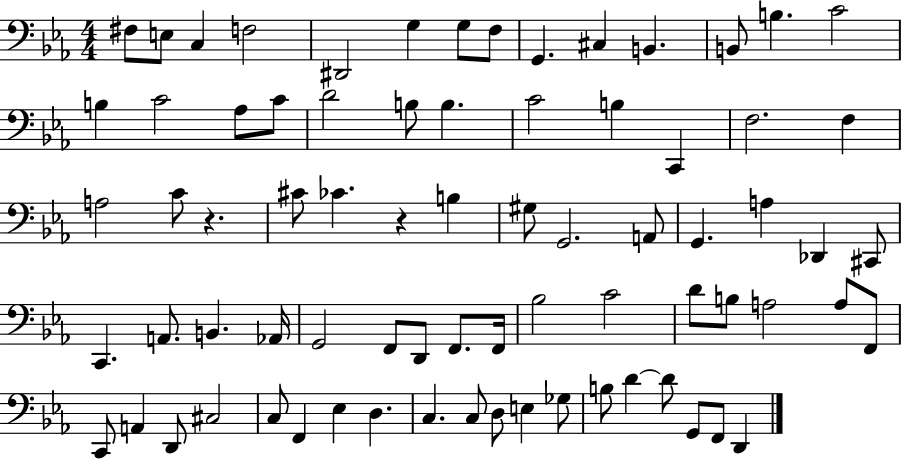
X:1
T:
M:4/4
L:1/8
K:Eb clef=bass
^F, =E, C,2 =F,4 | ^D,,4 G,2 G, F, | G,,3 ^C,2 =B,,3 | =B,, =B,3 C4 |
=B,2 C4 A, C | D4 =B, =B,3 | C4 =B,2 C,,2 | F,6 F,2 |
=A,4 C z3 | ^C _C3 z2 =B,2 | ^G, =G,,6 =A,, | G,,3 =A,2 _D,,2 ^C,, |
C,,3 =A,,3/2 =B,,3 _A,,/2 | G,,4 F,, D,, F,,3/2 F,,/2 | B,4 C4 | D =B, =A,4 =A, F,, |
C,, =A,,2 D,, ^C,4 | C, F,,2 E,2 D,3 | C,3 C, D, =E,2 _G, | =B, D2- D G,, F,, D,,2 |]